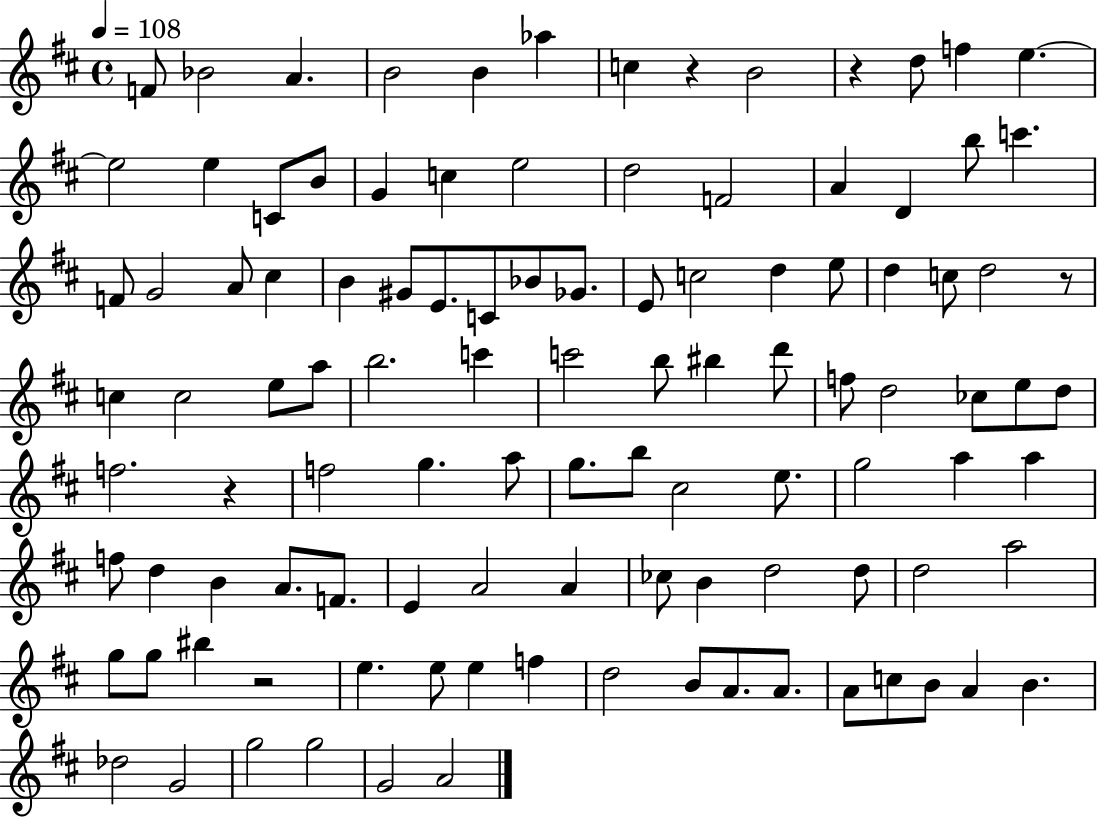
{
  \clef treble
  \time 4/4
  \defaultTimeSignature
  \key d \major
  \tempo 4 = 108
  f'8 bes'2 a'4. | b'2 b'4 aes''4 | c''4 r4 b'2 | r4 d''8 f''4 e''4.~ | \break e''2 e''4 c'8 b'8 | g'4 c''4 e''2 | d''2 f'2 | a'4 d'4 b''8 c'''4. | \break f'8 g'2 a'8 cis''4 | b'4 gis'8 e'8. c'8 bes'8 ges'8. | e'8 c''2 d''4 e''8 | d''4 c''8 d''2 r8 | \break c''4 c''2 e''8 a''8 | b''2. c'''4 | c'''2 b''8 bis''4 d'''8 | f''8 d''2 ces''8 e''8 d''8 | \break f''2. r4 | f''2 g''4. a''8 | g''8. b''8 cis''2 e''8. | g''2 a''4 a''4 | \break f''8 d''4 b'4 a'8. f'8. | e'4 a'2 a'4 | ces''8 b'4 d''2 d''8 | d''2 a''2 | \break g''8 g''8 bis''4 r2 | e''4. e''8 e''4 f''4 | d''2 b'8 a'8. a'8. | a'8 c''8 b'8 a'4 b'4. | \break des''2 g'2 | g''2 g''2 | g'2 a'2 | \bar "|."
}